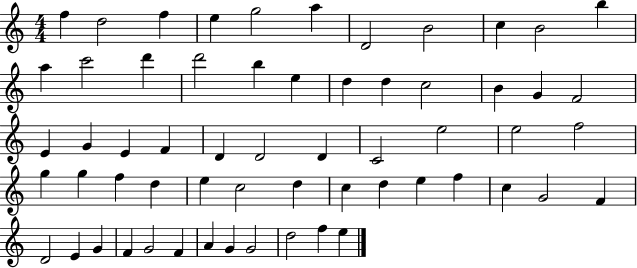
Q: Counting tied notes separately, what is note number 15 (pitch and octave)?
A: D6